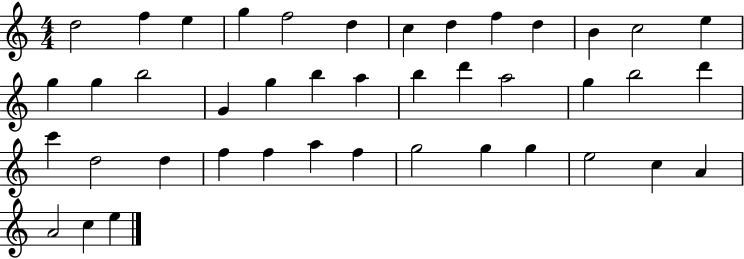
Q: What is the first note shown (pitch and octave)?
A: D5